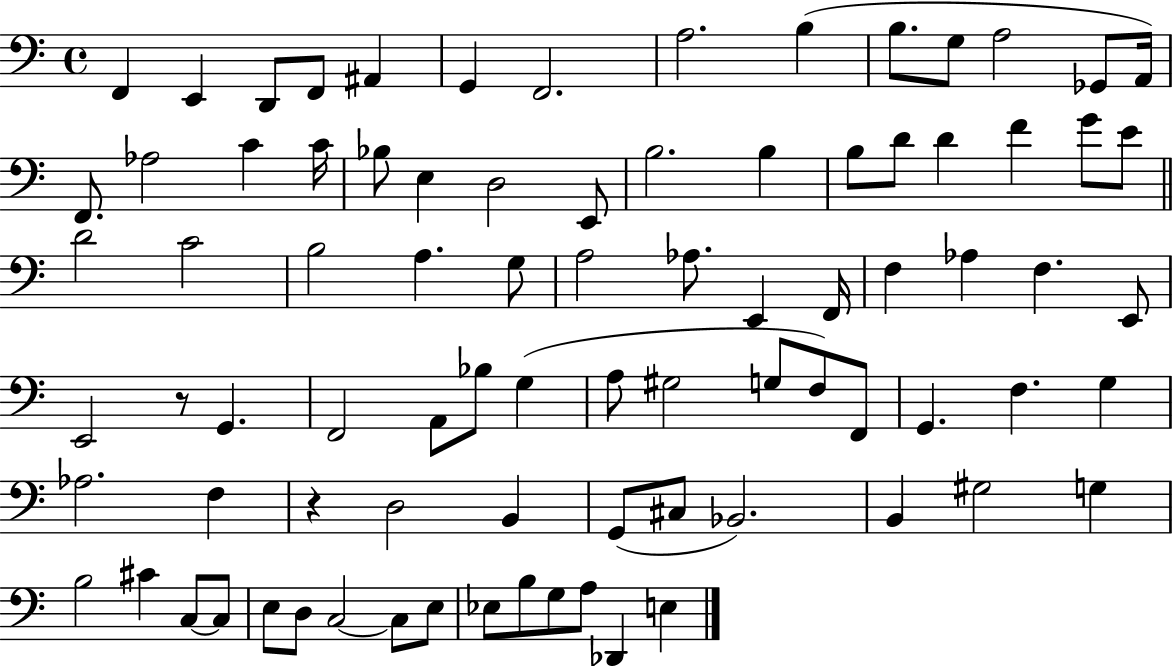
{
  \clef bass
  \time 4/4
  \defaultTimeSignature
  \key c \major
  f,4 e,4 d,8 f,8 ais,4 | g,4 f,2. | a2. b4( | b8. g8 a2 ges,8 a,16) | \break f,8. aes2 c'4 c'16 | bes8 e4 d2 e,8 | b2. b4 | b8 d'8 d'4 f'4 g'8 e'8 | \break \bar "||" \break \key c \major d'2 c'2 | b2 a4. g8 | a2 aes8. e,4 f,16 | f4 aes4 f4. e,8 | \break e,2 r8 g,4. | f,2 a,8 bes8 g4( | a8 gis2 g8 f8) f,8 | g,4. f4. g4 | \break aes2. f4 | r4 d2 b,4 | g,8( cis8 bes,2.) | b,4 gis2 g4 | \break b2 cis'4 c8~ c8 | e8 d8 c2~ c8 e8 | ees8 b8 g8 a8 des,4 e4 | \bar "|."
}